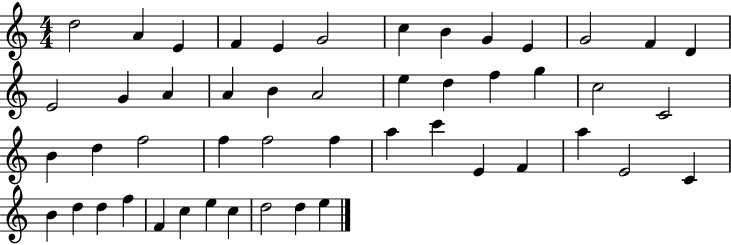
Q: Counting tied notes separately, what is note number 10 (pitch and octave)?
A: E4